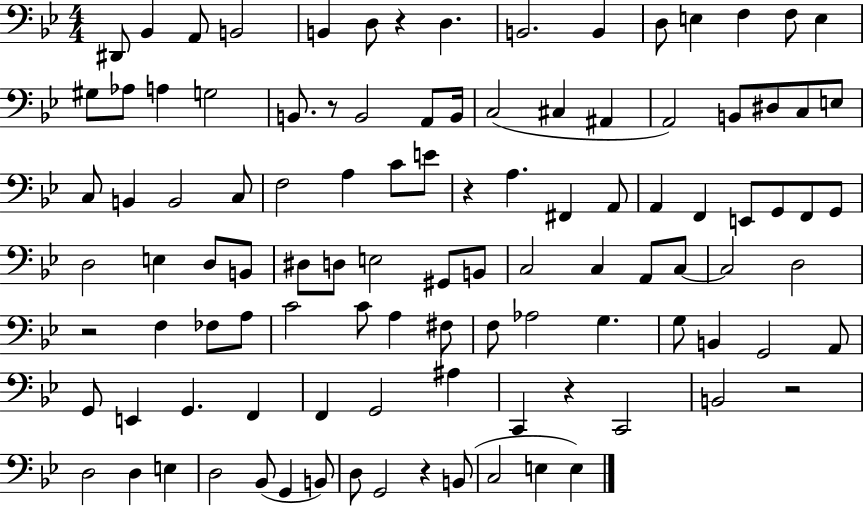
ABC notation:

X:1
T:
M:4/4
L:1/8
K:Bb clef=bass
^D,, B,,2 A,, =B,,4 | =B,,2 D, z2 D,3 | =B,,6 =B,,2 | D, =E,2 F,2 F, =E,2 |
^G, _A, =A,2 =G,4 | =B,,3/2 z =B,,4 A,, =B,,/2 | (C,4 ^C,2 ^A,,2 | A,,4) =B,, ^D, C, =E, |
C, =B,,2 =B,,4 C, | F,4 A,2 C =E | z2 A,3 ^F,,2 A,, | A,,2 F,,2 =E,, G,, F,, G,, |
D,4 =E,2 D, =B,, | ^D, =D, =E,4 ^G,, =B,, | C,4 C,2 A,, C,- | C,4 D,4 |
z4 F,2 _F, A, | C4 C A,2 ^F, | F, _A,4 G,3 | G, =B,,2 G,,4 A,, |
G,, =E,,2 G,,3 F,,2 | F,,2 G,,4 ^A,2 | C,,2 z2 C,,4 | =B,,4 z4 |
D,4 D,2 =E,2 | D,4 (B,, G,,2 =B,,) | D, G,,4 z2 (=B,, | C,4 =E,2 =E,2) |]